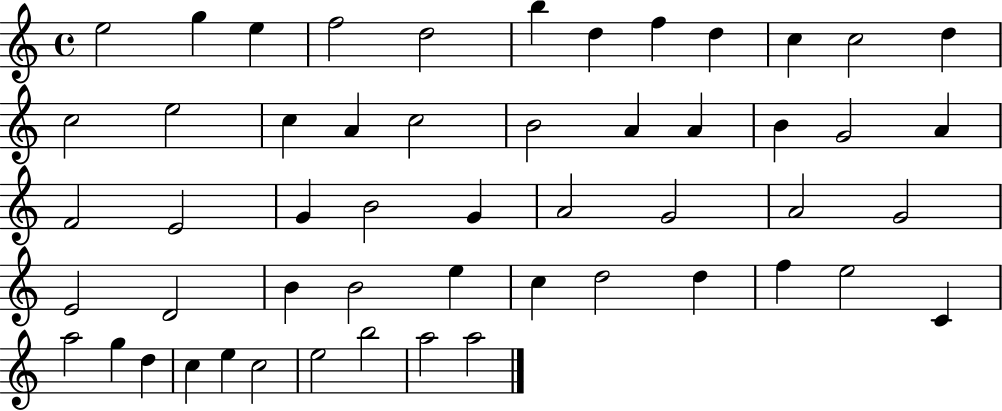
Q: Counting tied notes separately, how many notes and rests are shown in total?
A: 53